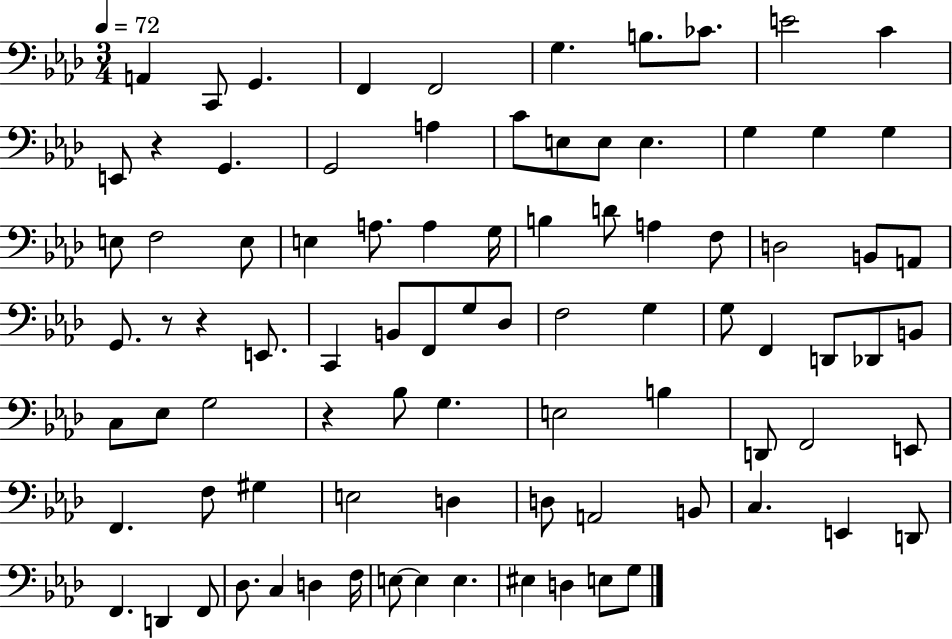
{
  \clef bass
  \numericTimeSignature
  \time 3/4
  \key aes \major
  \tempo 4 = 72
  a,4 c,8 g,4. | f,4 f,2 | g4. b8. ces'8. | e'2 c'4 | \break e,8 r4 g,4. | g,2 a4 | c'8 e8 e8 e4. | g4 g4 g4 | \break e8 f2 e8 | e4 a8. a4 g16 | b4 d'8 a4 f8 | d2 b,8 a,8 | \break g,8. r8 r4 e,8. | c,4 b,8 f,8 g8 des8 | f2 g4 | g8 f,4 d,8 des,8 b,8 | \break c8 ees8 g2 | r4 bes8 g4. | e2 b4 | d,8 f,2 e,8 | \break f,4. f8 gis4 | e2 d4 | d8 a,2 b,8 | c4. e,4 d,8 | \break f,4. d,4 f,8 | des8. c4 d4 f16 | e8~ e4 e4. | eis4 d4 e8 g8 | \break \bar "|."
}